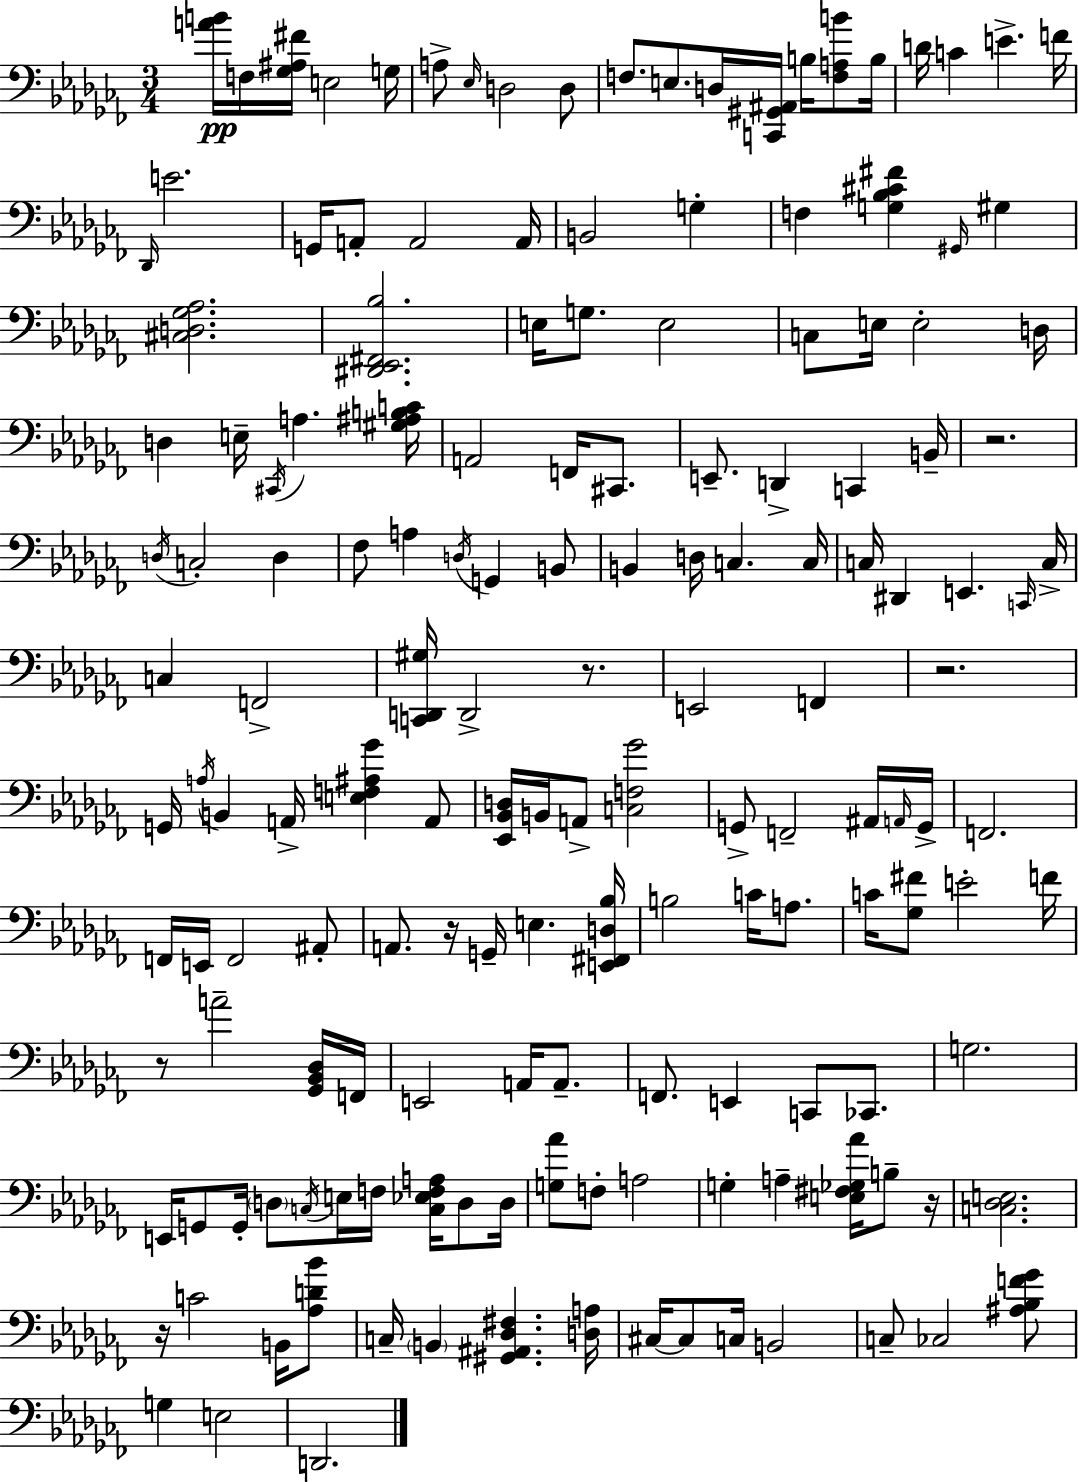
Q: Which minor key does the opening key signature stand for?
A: Ab minor